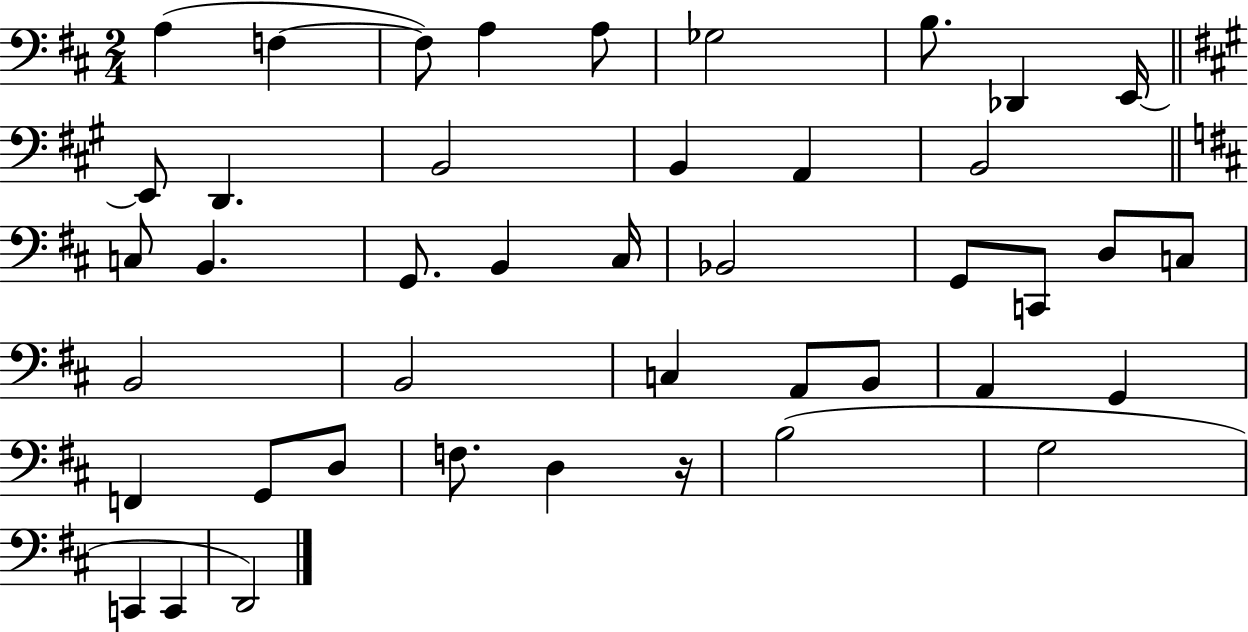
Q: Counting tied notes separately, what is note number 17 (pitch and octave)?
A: B2